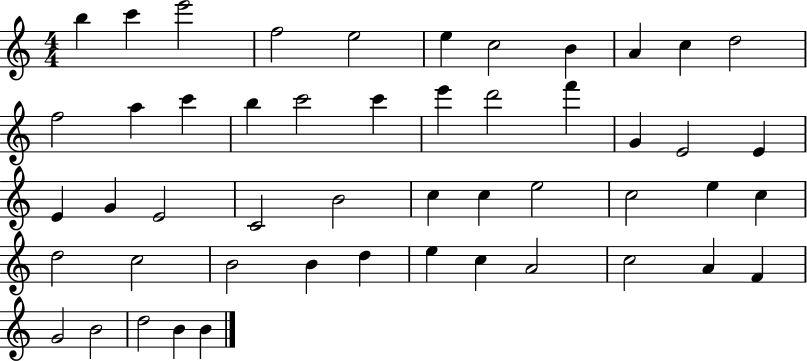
B5/q C6/q E6/h F5/h E5/h E5/q C5/h B4/q A4/q C5/q D5/h F5/h A5/q C6/q B5/q C6/h C6/q E6/q D6/h F6/q G4/q E4/h E4/q E4/q G4/q E4/h C4/h B4/h C5/q C5/q E5/h C5/h E5/q C5/q D5/h C5/h B4/h B4/q D5/q E5/q C5/q A4/h C5/h A4/q F4/q G4/h B4/h D5/h B4/q B4/q